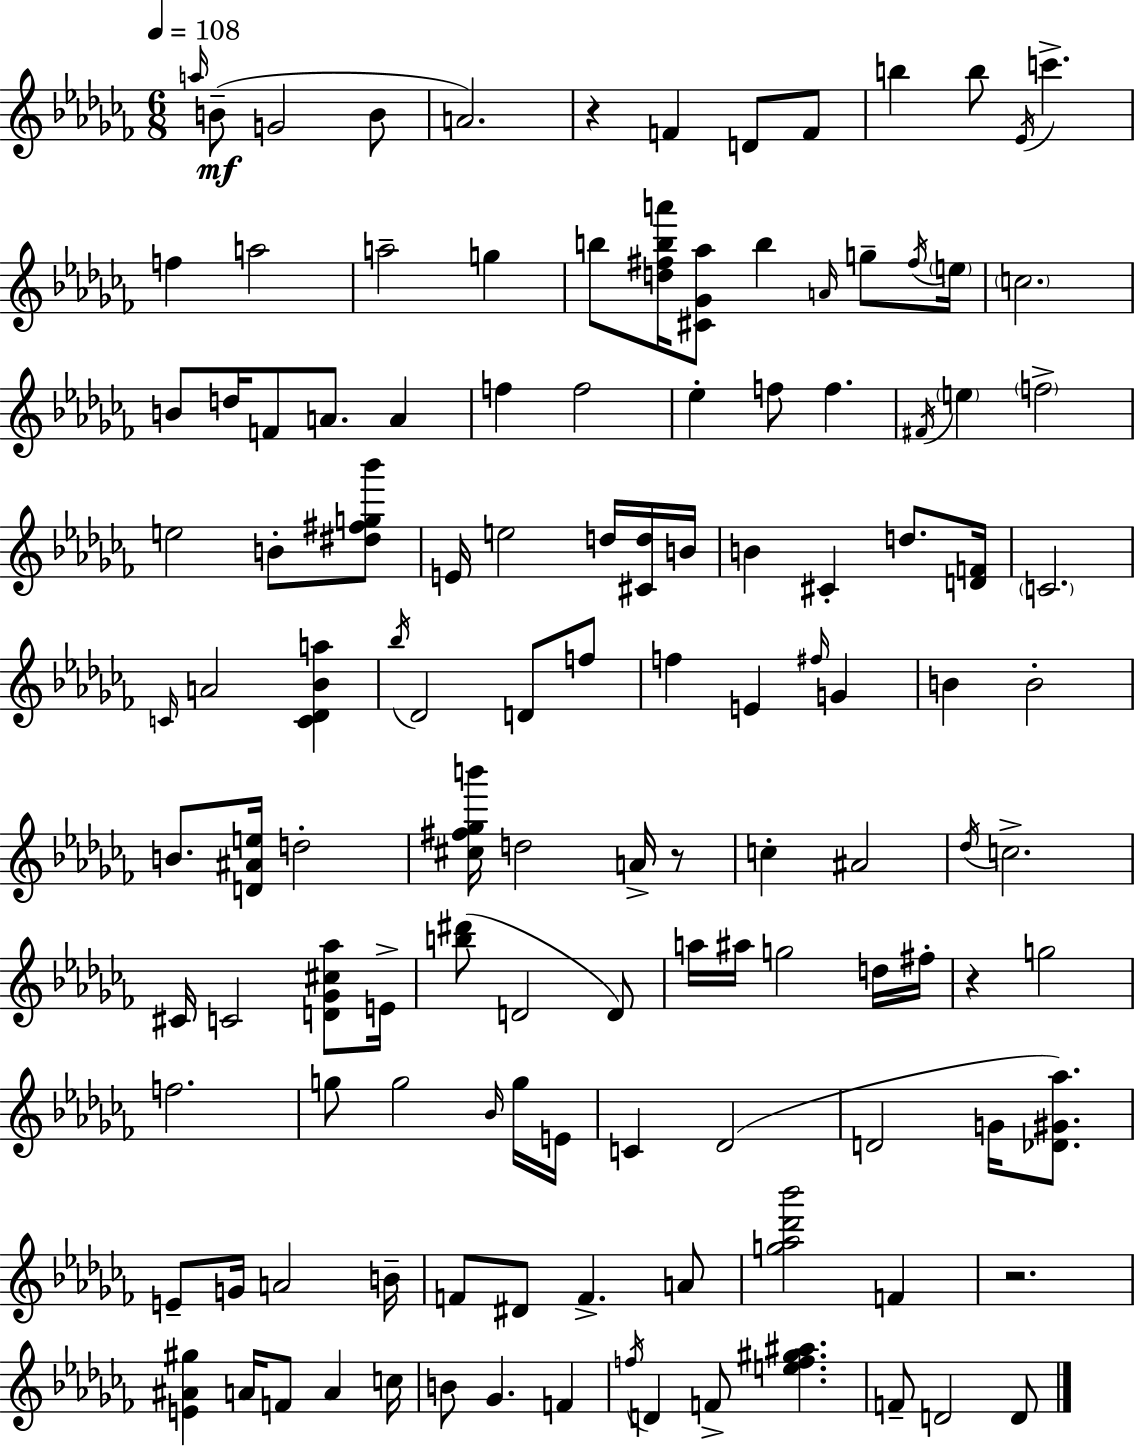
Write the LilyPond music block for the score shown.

{
  \clef treble
  \numericTimeSignature
  \time 6/8
  \key aes \minor
  \tempo 4 = 108
  \grace { a''16 }\mf b'8--( g'2 b'8 | a'2.) | r4 f'4 d'8 f'8 | b''4 b''8 \acciaccatura { ees'16 } c'''4.-> | \break f''4 a''2 | a''2-- g''4 | b''8 <d'' fis'' b'' a'''>16 <cis' ges' aes''>8 b''4 \grace { a'16 } g''8-- \acciaccatura { fis''16 } \parenthesize e''16 | \parenthesize c''2. | \break b'8 d''16 f'8 a'8. a'4 | f''4 f''2 | ees''4-. f''8 f''4. | \acciaccatura { fis'16 } \parenthesize e''4 \parenthesize f''2-> | \break e''2 b'8-. <dis'' fis'' g'' bes'''>8 | e'16 e''2 d''16 <cis' d''>16 b'16 | b'4 cis'4-. d''8. <d' f'>16 | \parenthesize c'2. | \break \grace { c'16 } a'2 <c' des' bes' a''>4 | \acciaccatura { bes''16 } des'2 d'8 f''8 | f''4 e'4 \grace { fis''16 } g'4 | b'4 b'2-. | \break b'8. <d' ais' e''>16 d''2-. | <cis'' fis'' ges'' b'''>16 d''2 a'16-> r8 | c''4-. ais'2 | \acciaccatura { des''16 } c''2.-> | \break cis'16 c'2 <d' ges' cis'' aes''>8 e'16-> | <b'' dis'''>8( d'2 d'8) | a''16 ais''16 g''2 d''16 fis''16-. | r4 g''2 | \break f''2. | g''8 g''2 \grace { bes'16 } g''16 e'16 | c'4 des'2( | d'2 g'16 <des' gis' aes''>8.) | \break e'8-- g'16 a'2 b'16-- | f'8 dis'8 f'4.-> a'8 | <g'' aes'' des''' bes'''>2 f'4 | r2. | \break <e' ais' gis''>4 a'16 f'8 a'4 c''16 | b'8 ges'4. f'4 | \acciaccatura { f''16 } d'4 f'8-> <e'' f'' gis'' ais''>4. | f'8-- d'2 d'8 | \break \bar "|."
}